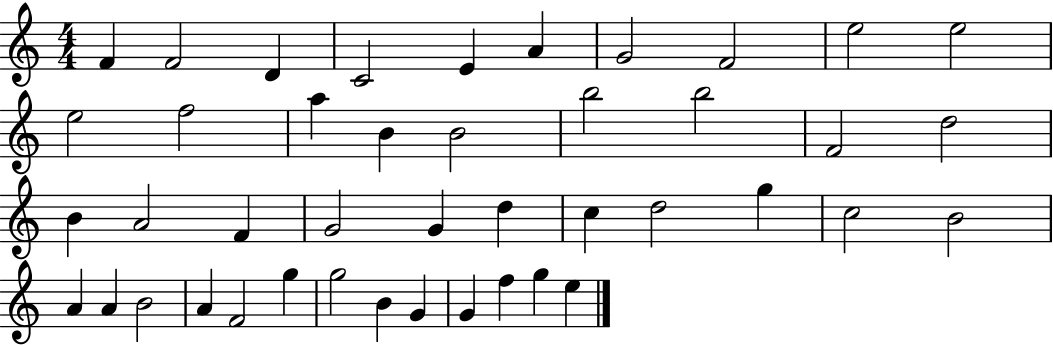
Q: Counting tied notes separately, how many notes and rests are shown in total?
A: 43